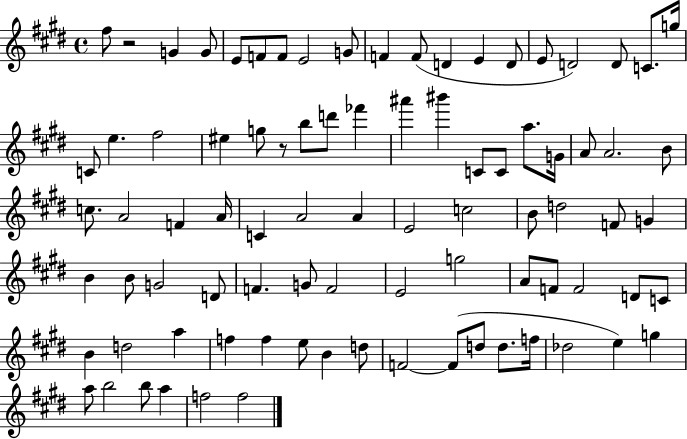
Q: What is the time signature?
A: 4/4